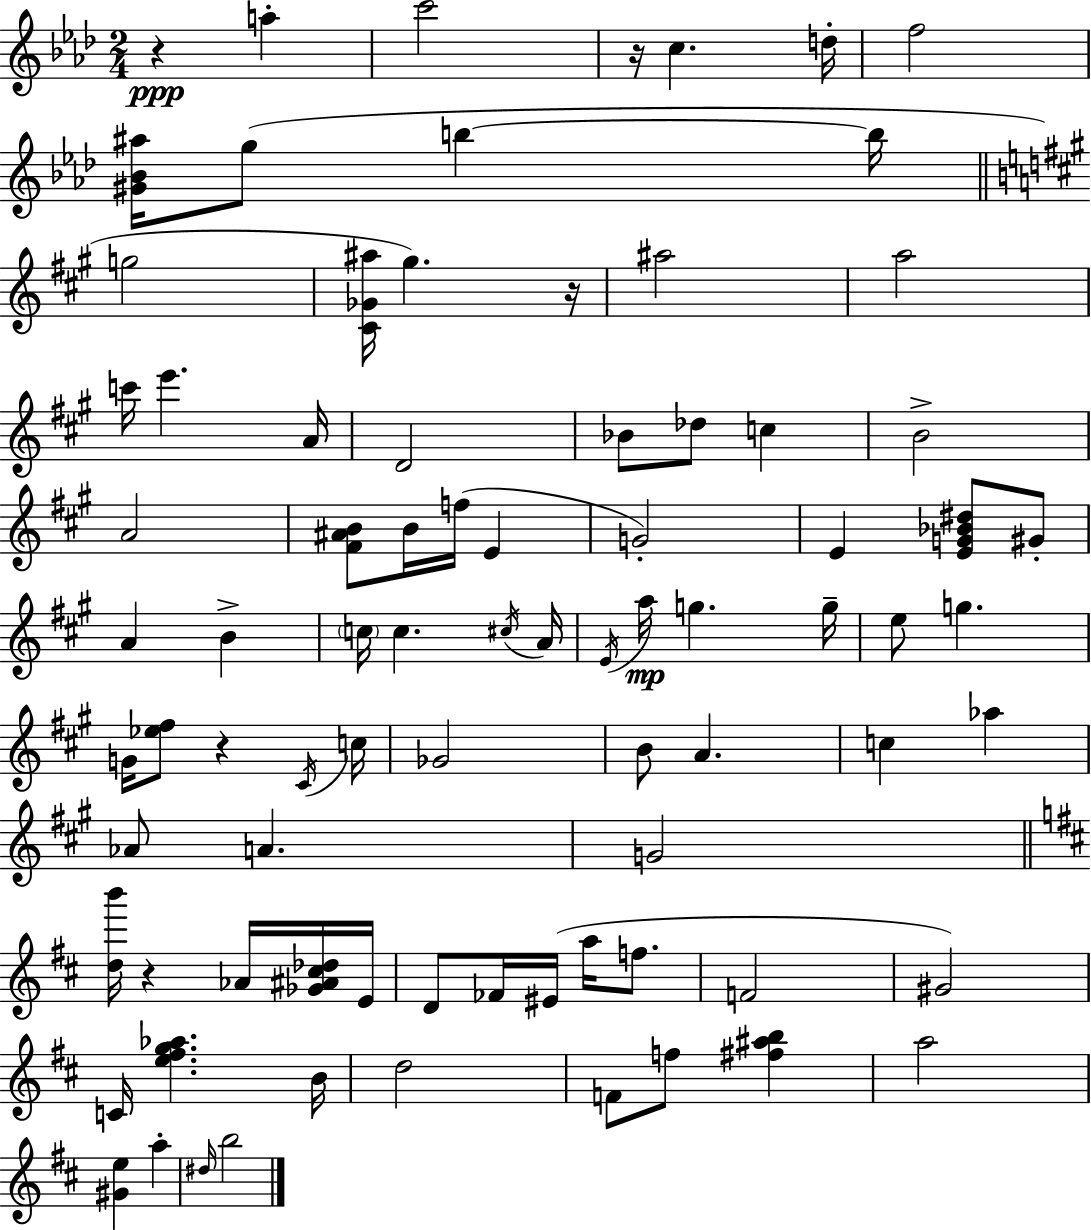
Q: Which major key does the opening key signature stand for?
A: Ab major